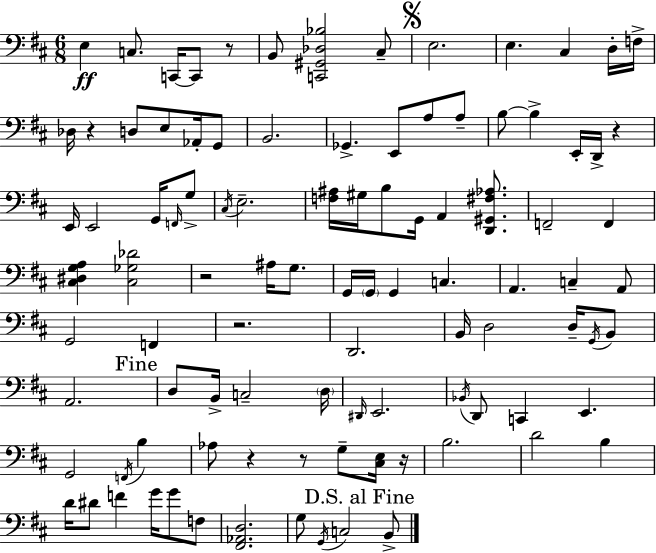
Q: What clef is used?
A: bass